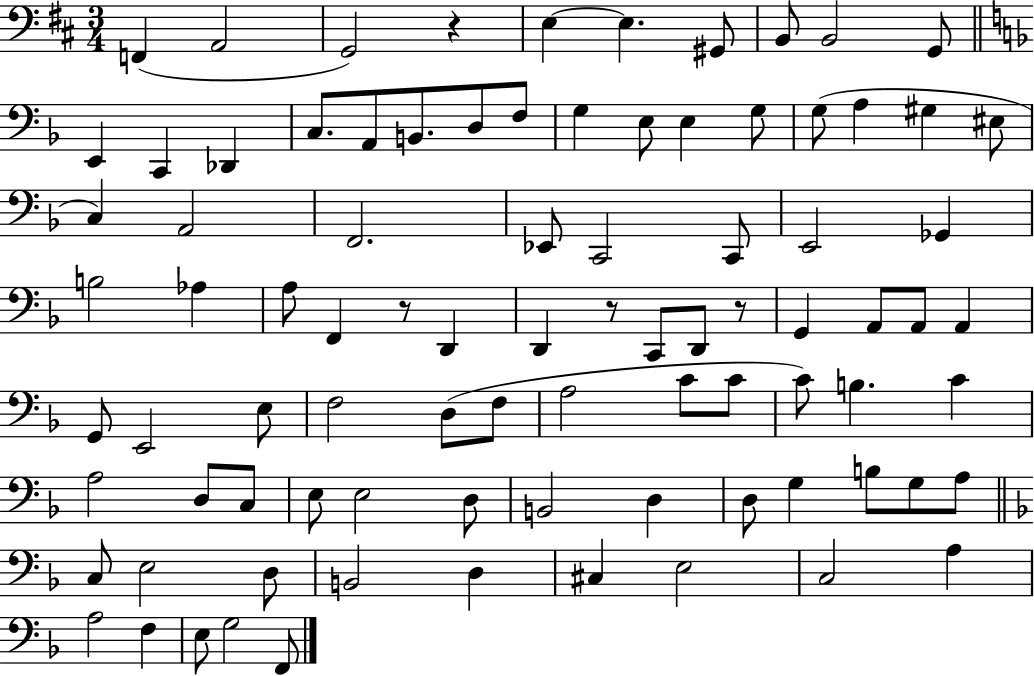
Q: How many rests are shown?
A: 4